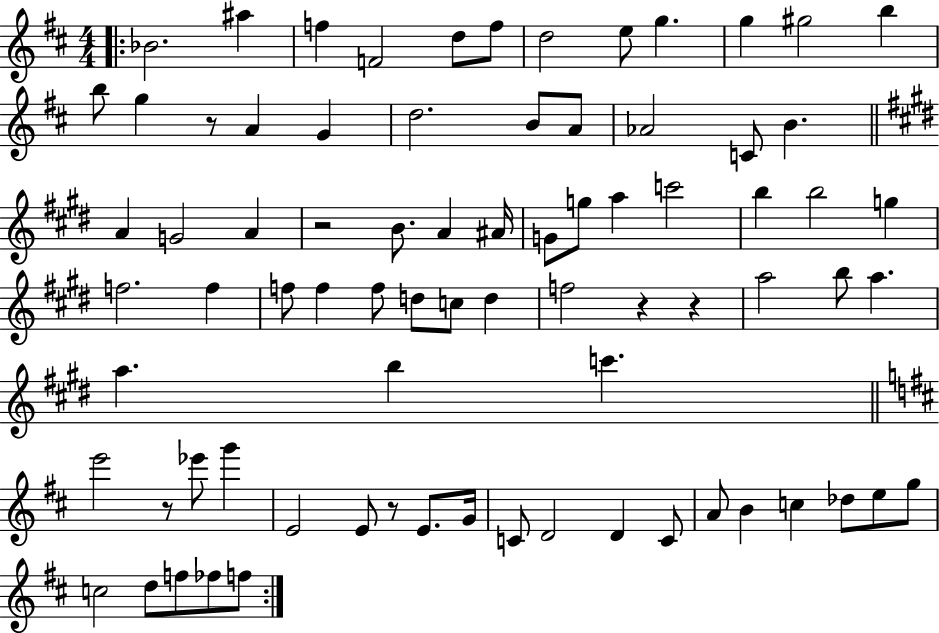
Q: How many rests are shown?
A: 6